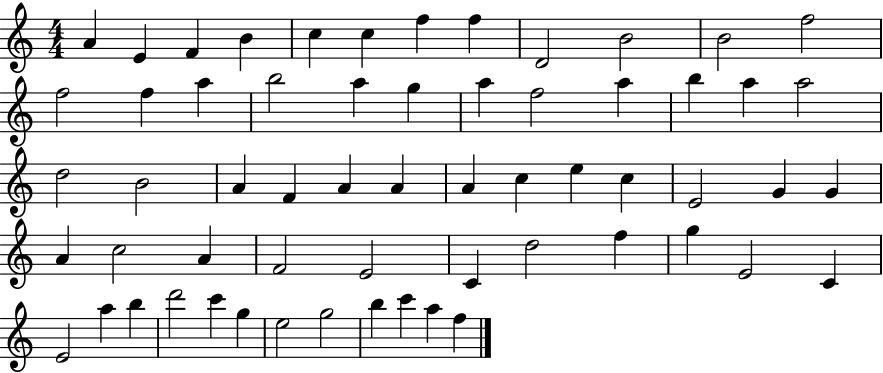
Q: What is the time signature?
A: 4/4